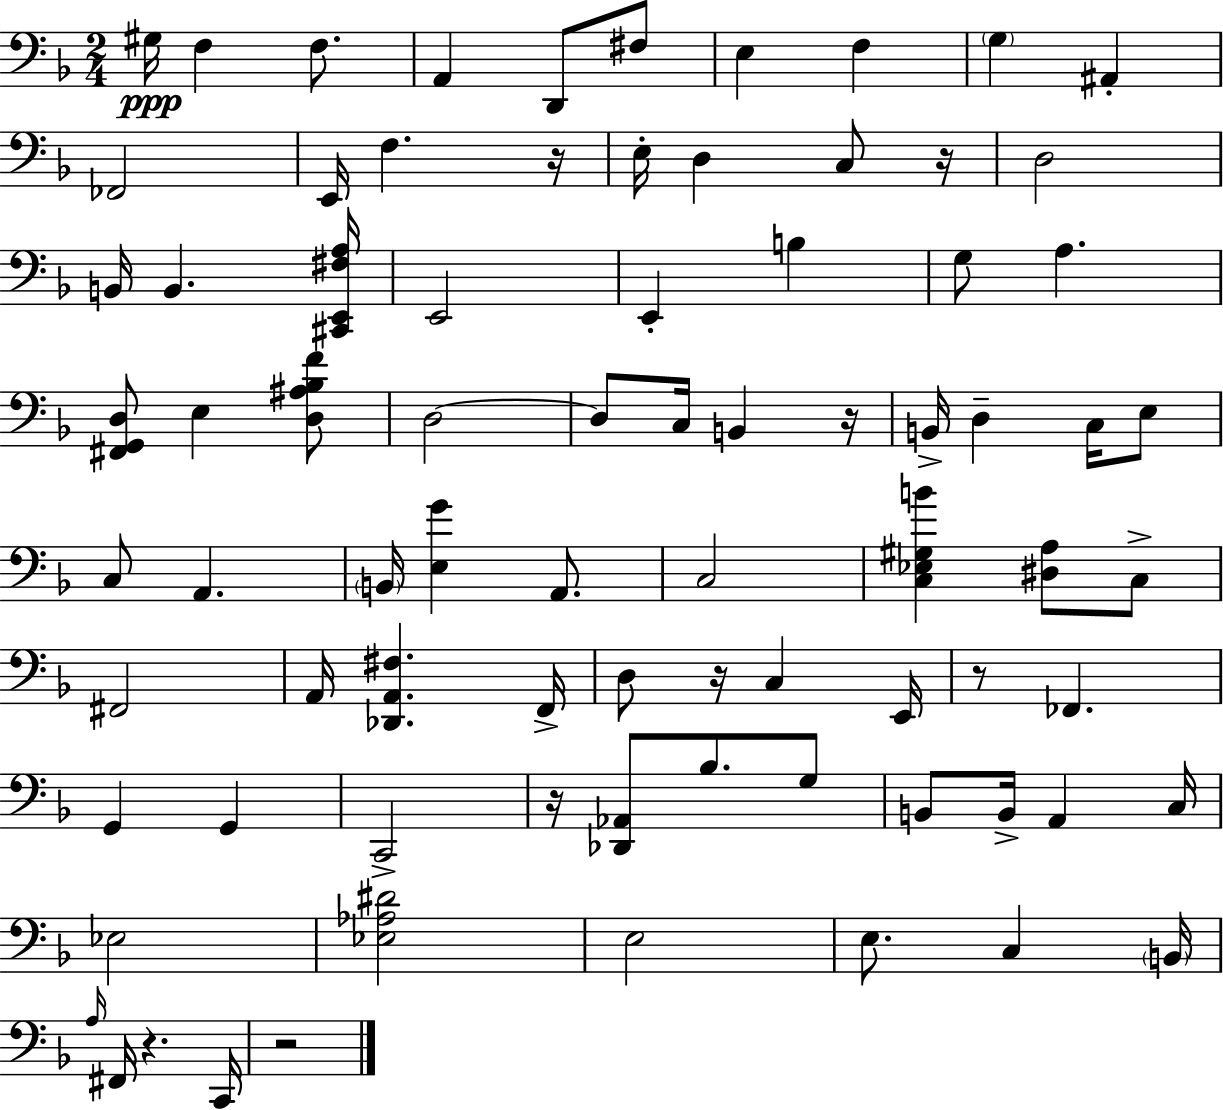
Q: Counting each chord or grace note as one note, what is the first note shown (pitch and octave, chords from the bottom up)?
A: G#3